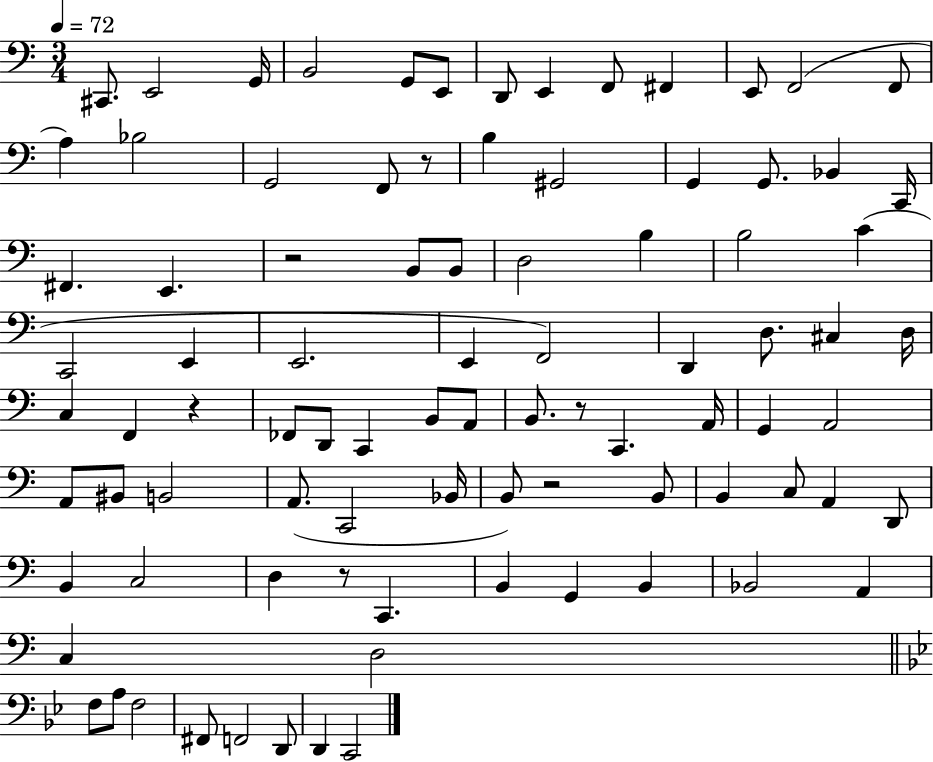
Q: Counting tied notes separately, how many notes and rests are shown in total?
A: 89